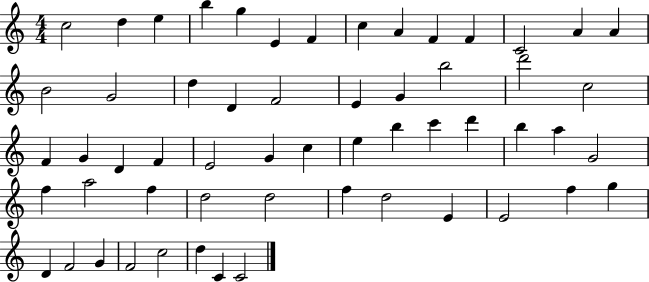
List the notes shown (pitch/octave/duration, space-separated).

C5/h D5/q E5/q B5/q G5/q E4/q F4/q C5/q A4/q F4/q F4/q C4/h A4/q A4/q B4/h G4/h D5/q D4/q F4/h E4/q G4/q B5/h D6/h C5/h F4/q G4/q D4/q F4/q E4/h G4/q C5/q E5/q B5/q C6/q D6/q B5/q A5/q G4/h F5/q A5/h F5/q D5/h D5/h F5/q D5/h E4/q E4/h F5/q G5/q D4/q F4/h G4/q F4/h C5/h D5/q C4/q C4/h